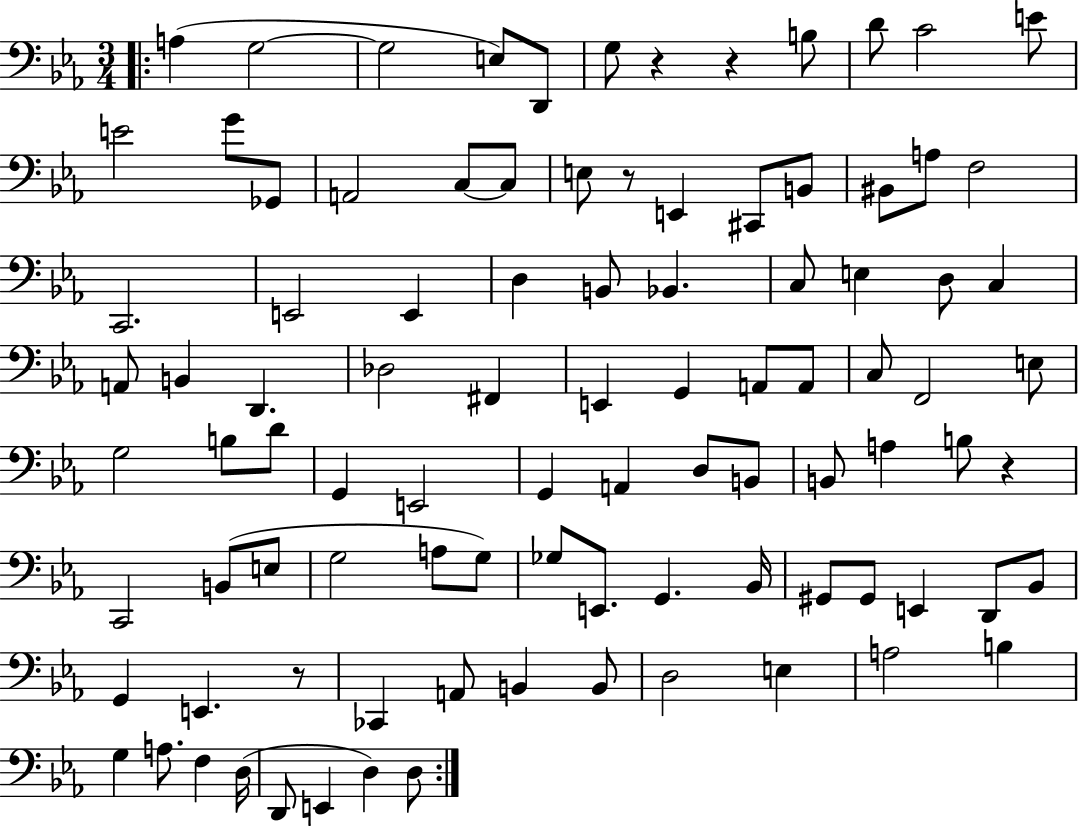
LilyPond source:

{
  \clef bass
  \numericTimeSignature
  \time 3/4
  \key ees \major
  \repeat volta 2 { \bar ".|:" a4( g2~ | g2 e8) d,8 | g8 r4 r4 b8 | d'8 c'2 e'8 | \break e'2 g'8 ges,8 | a,2 c8~ c8 | e8 r8 e,4 cis,8 b,8 | bis,8 a8 f2 | \break c,2. | e,2 e,4 | d4 b,8 bes,4. | c8 e4 d8 c4 | \break a,8 b,4 d,4. | des2 fis,4 | e,4 g,4 a,8 a,8 | c8 f,2 e8 | \break g2 b8 d'8 | g,4 e,2 | g,4 a,4 d8 b,8 | b,8 a4 b8 r4 | \break c,2 b,8( e8 | g2 a8 g8) | ges8 e,8. g,4. bes,16 | gis,8 gis,8 e,4 d,8 bes,8 | \break g,4 e,4. r8 | ces,4 a,8 b,4 b,8 | d2 e4 | a2 b4 | \break g4 a8. f4 d16( | d,8 e,4 d4) d8 | }
}